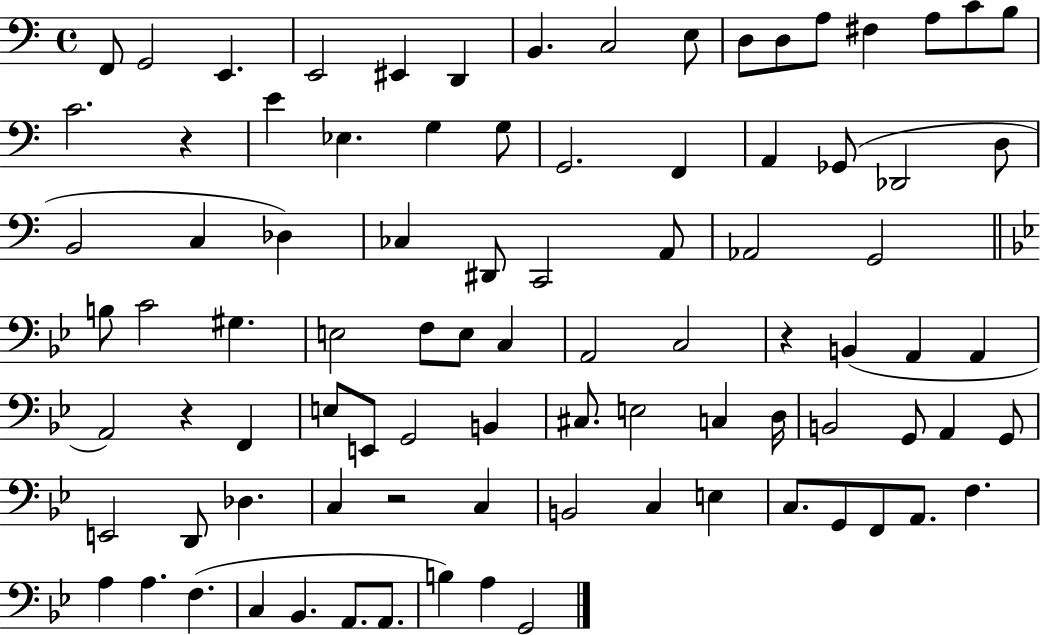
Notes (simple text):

F2/e G2/h E2/q. E2/h E#2/q D2/q B2/q. C3/h E3/e D3/e D3/e A3/e F#3/q A3/e C4/e B3/e C4/h. R/q E4/q Eb3/q. G3/q G3/e G2/h. F2/q A2/q Gb2/e Db2/h D3/e B2/h C3/q Db3/q Cb3/q D#2/e C2/h A2/e Ab2/h G2/h B3/e C4/h G#3/q. E3/h F3/e E3/e C3/q A2/h C3/h R/q B2/q A2/q A2/q A2/h R/q F2/q E3/e E2/e G2/h B2/q C#3/e. E3/h C3/q D3/s B2/h G2/e A2/q G2/e E2/h D2/e Db3/q. C3/q R/h C3/q B2/h C3/q E3/q C3/e. G2/e F2/e A2/e. F3/q. A3/q A3/q. F3/q. C3/q Bb2/q. A2/e. A2/e. B3/q A3/q G2/h